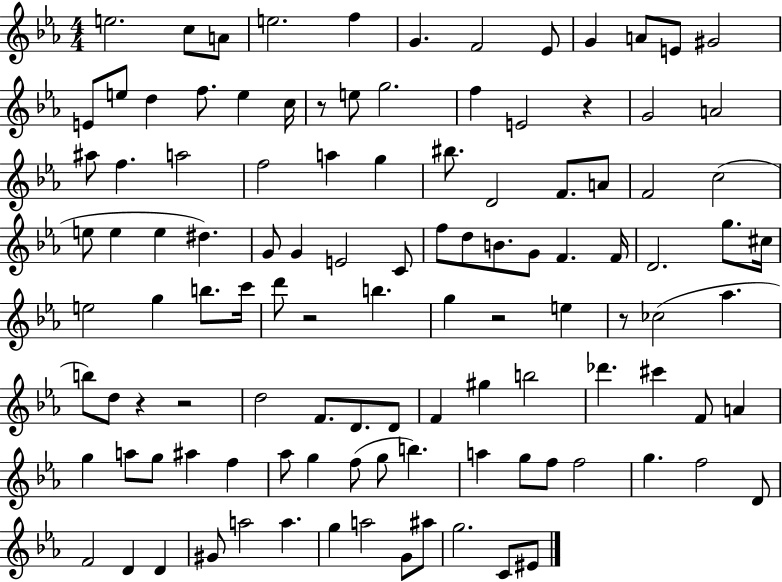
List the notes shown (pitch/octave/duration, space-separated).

E5/h. C5/e A4/e E5/h. F5/q G4/q. F4/h Eb4/e G4/q A4/e E4/e G#4/h E4/e E5/e D5/q F5/e. E5/q C5/s R/e E5/e G5/h. F5/q E4/h R/q G4/h A4/h A#5/e F5/q. A5/h F5/h A5/q G5/q B#5/e. D4/h F4/e. A4/e F4/h C5/h E5/e E5/q E5/q D#5/q. G4/e G4/q E4/h C4/e F5/e D5/e B4/e. G4/e F4/q. F4/s D4/h. G5/e. C#5/s E5/h G5/q B5/e. C6/s D6/e R/h B5/q. G5/q R/h E5/q R/e Cb5/h Ab5/q. B5/e D5/e R/q R/h D5/h F4/e. D4/e. D4/e F4/q G#5/q B5/h Db6/q. C#6/q F4/e A4/q G5/q A5/e G5/e A#5/q F5/q Ab5/e G5/q F5/e G5/e B5/q. A5/q G5/e F5/e F5/h G5/q. F5/h D4/e F4/h D4/q D4/q G#4/e A5/h A5/q. G5/q A5/h G4/e A#5/e G5/h. C4/e E#4/e